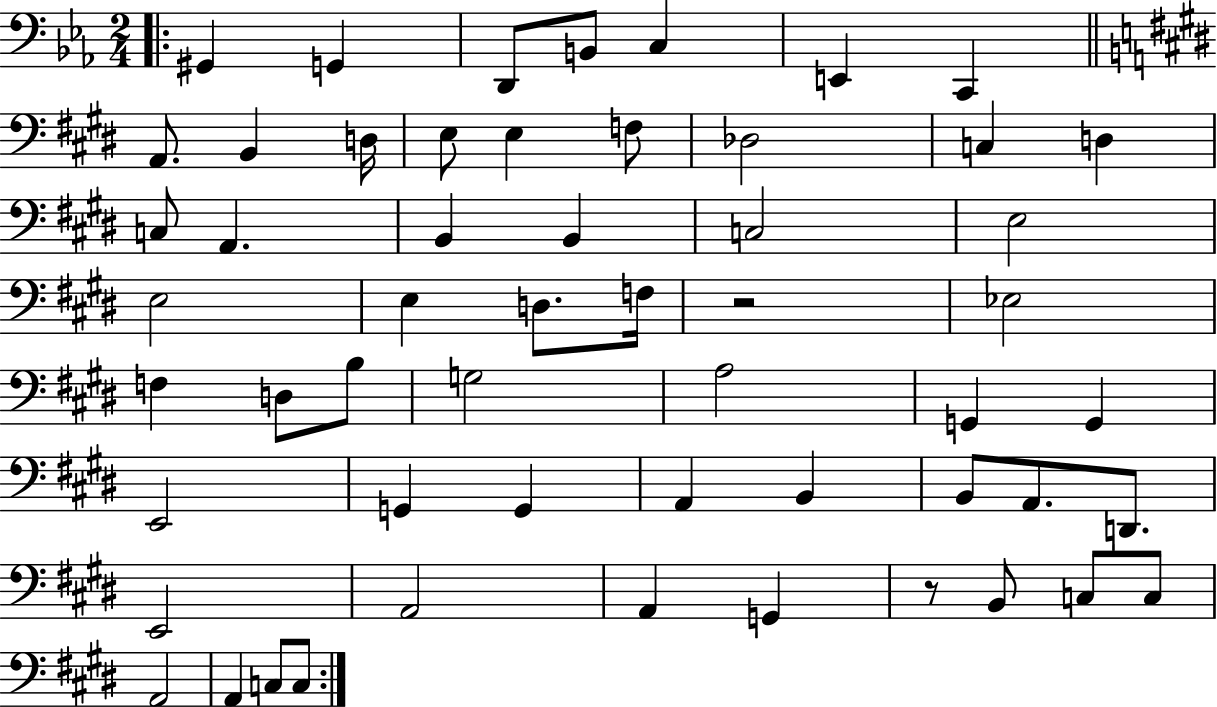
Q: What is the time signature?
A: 2/4